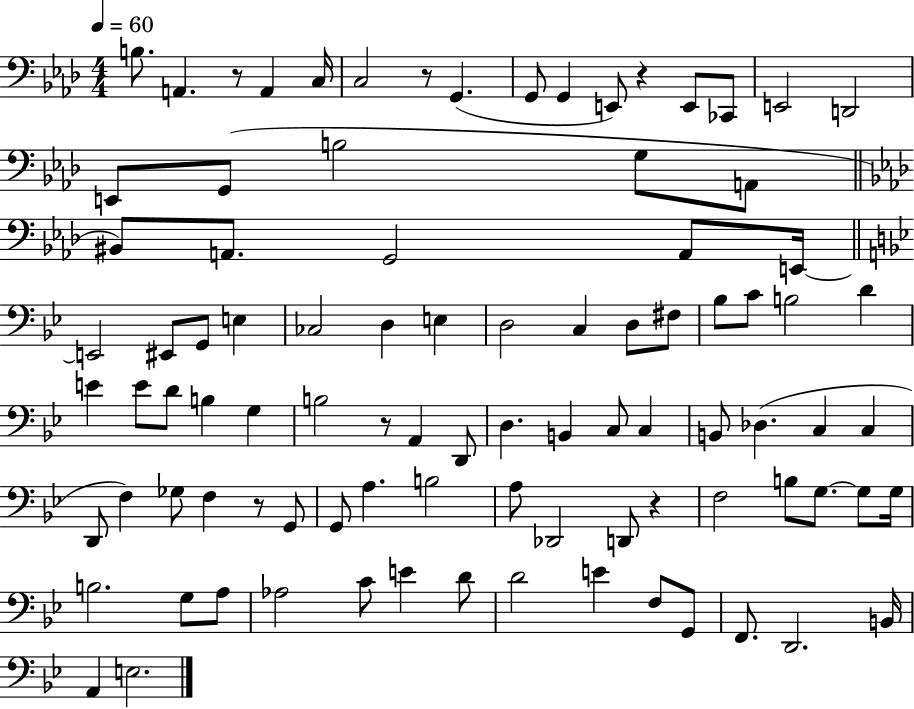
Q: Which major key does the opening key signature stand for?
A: Ab major